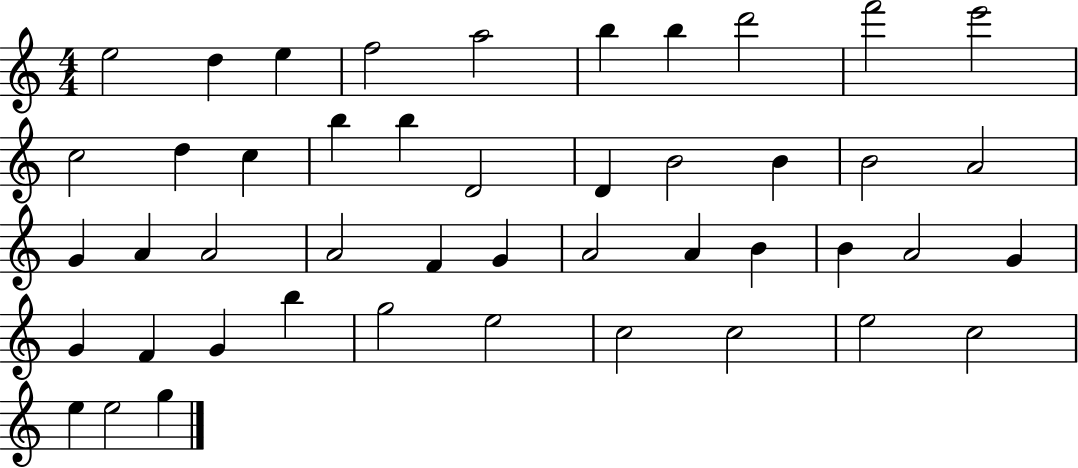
{
  \clef treble
  \numericTimeSignature
  \time 4/4
  \key c \major
  e''2 d''4 e''4 | f''2 a''2 | b''4 b''4 d'''2 | f'''2 e'''2 | \break c''2 d''4 c''4 | b''4 b''4 d'2 | d'4 b'2 b'4 | b'2 a'2 | \break g'4 a'4 a'2 | a'2 f'4 g'4 | a'2 a'4 b'4 | b'4 a'2 g'4 | \break g'4 f'4 g'4 b''4 | g''2 e''2 | c''2 c''2 | e''2 c''2 | \break e''4 e''2 g''4 | \bar "|."
}